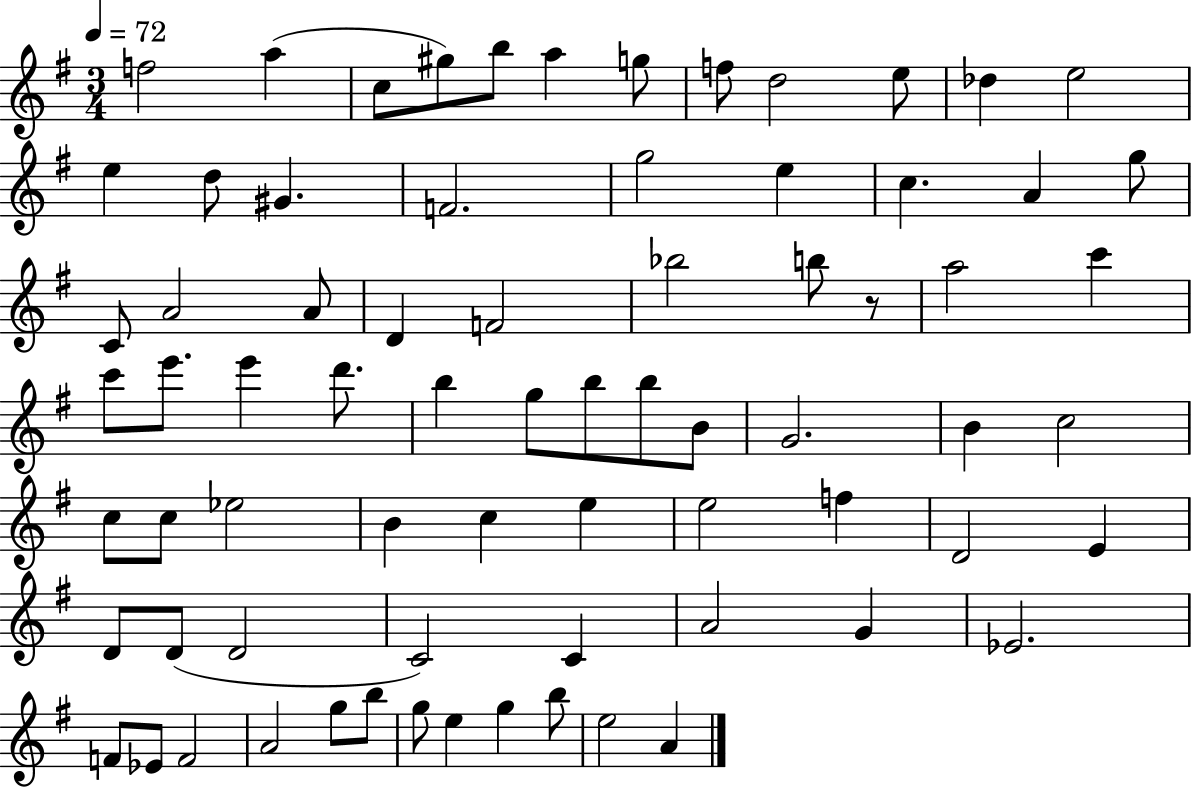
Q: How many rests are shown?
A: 1